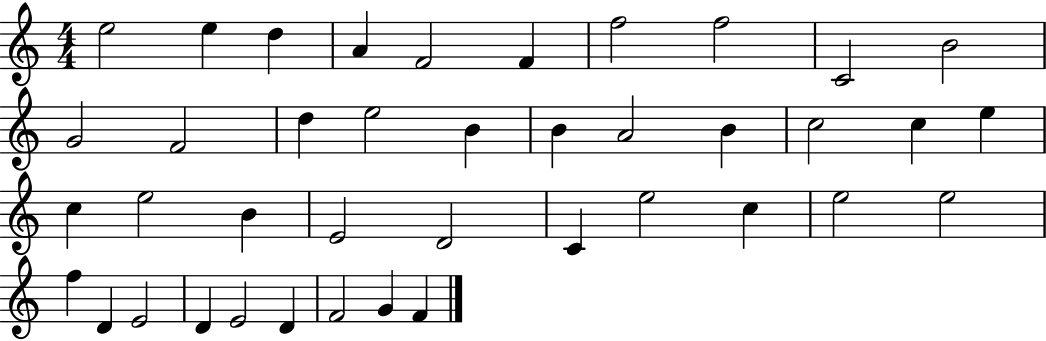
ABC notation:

X:1
T:
M:4/4
L:1/8
K:C
e4 e2 d2 | A2 F4 F2 | f4 f4 | C4 B4 |
G4 F4 | d2 e4 B2 | B2 A4 B2 | c4 c2 e2 |
c2 e4 B2 | E4 D4 | C2 e4 c2 | e4 e4 |
f2 D2 E4 | D2 E4 D2 | F4 G2 F2 |]